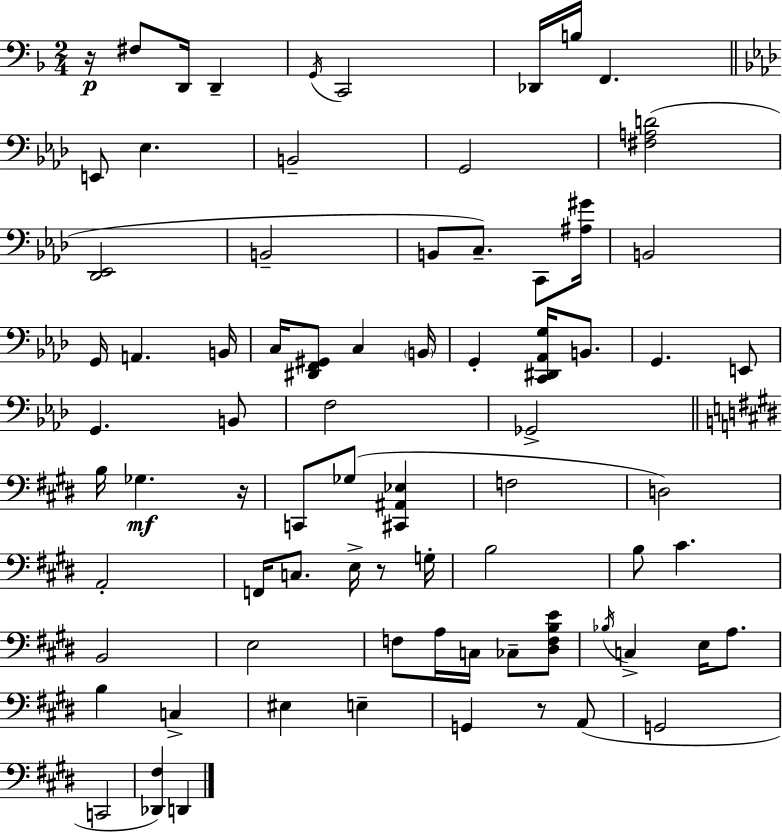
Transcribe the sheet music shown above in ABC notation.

X:1
T:
M:2/4
L:1/8
K:Dm clef=bass
!p!z/2 ^F, D,,/2 !tenuto!D,,2 | {/G,,/2} C,,4 | _D,,/2 =B,/2 F,,3 ||
K:Fm clef=bass
=E,, _E,3 | !tenuto!=B,,4 | G,,4 | ([^F,=A,=D]4 |
[D,,E,,]4 | !tenuto!=B,,4 | =B,, !tenuto!C,3/2) C,, [^A,^G]/2 | =B,,4 |
G,,/2 =A,,3 =B,,/2 | C,/2 [^D,,F,,^G,,] C,2 =B,,/2 | .G,,2 [C,,^D,,A,,G,]/2 =B,,3/2 | G,,3 =E,, |
G,,3 =B,, | F,4 | !accent!_G,,4 ||
K:E clef=bass
B,/2 !mf!_G,3 z/2 | =C,, (_G, [^C,,^A,,_E,]2 | =F,4 | =D,4) |
.A,,4 | =F,,/2 =C,3/2 !accent!E,/2 z .=G,/2 | B,4 | B, C3 |
B,,4 | E,4 | =F, A,/2 =C,/2 !tenuto!_C, [D,=F,B,E] | {/_B,/2} !accent!=C,2 E,/2 A,3/2 |
B,2 !accent!=C,2 | ^E,2 !tenuto!=E,2 | =G,,2 z (A,, | =G,,4 |
=C,,4 | [_D,,F,]2) =D,,2 |]